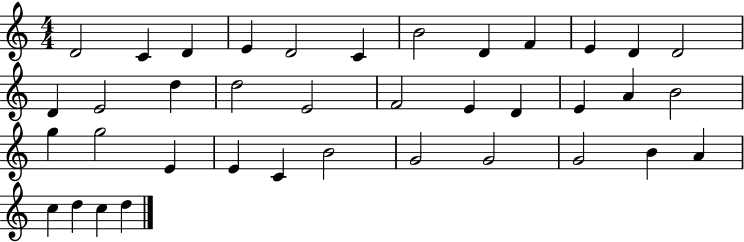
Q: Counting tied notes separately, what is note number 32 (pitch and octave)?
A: G4